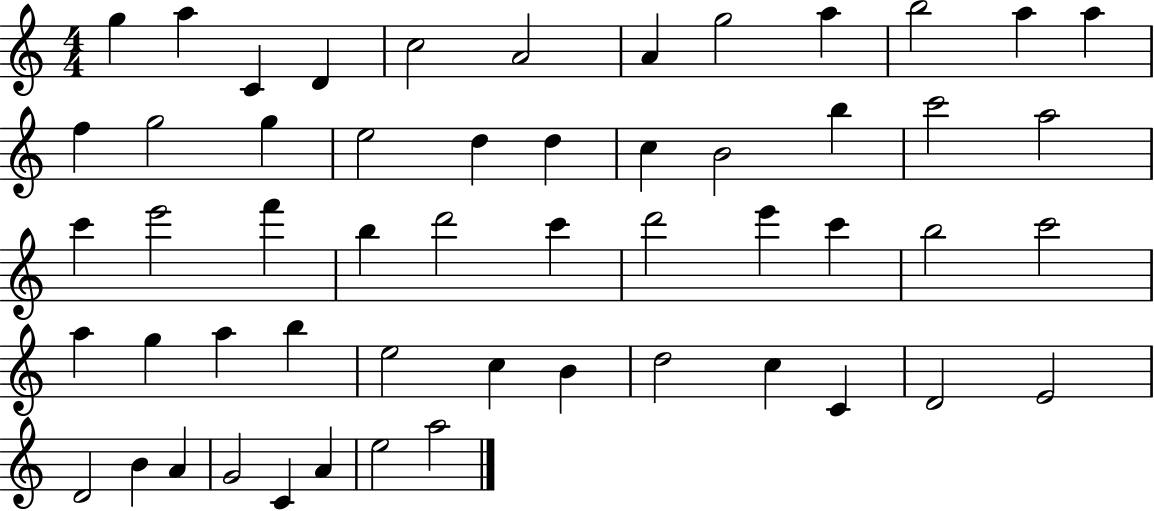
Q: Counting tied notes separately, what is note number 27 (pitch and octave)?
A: B5